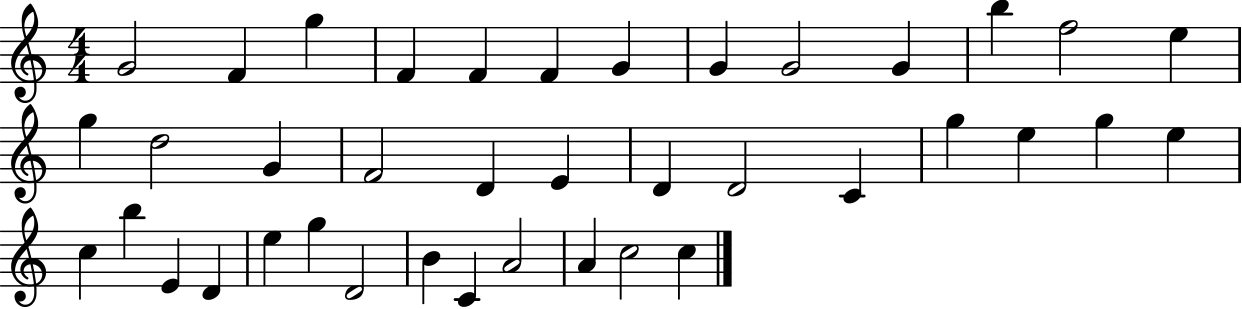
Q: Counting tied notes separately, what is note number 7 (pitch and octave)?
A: G4